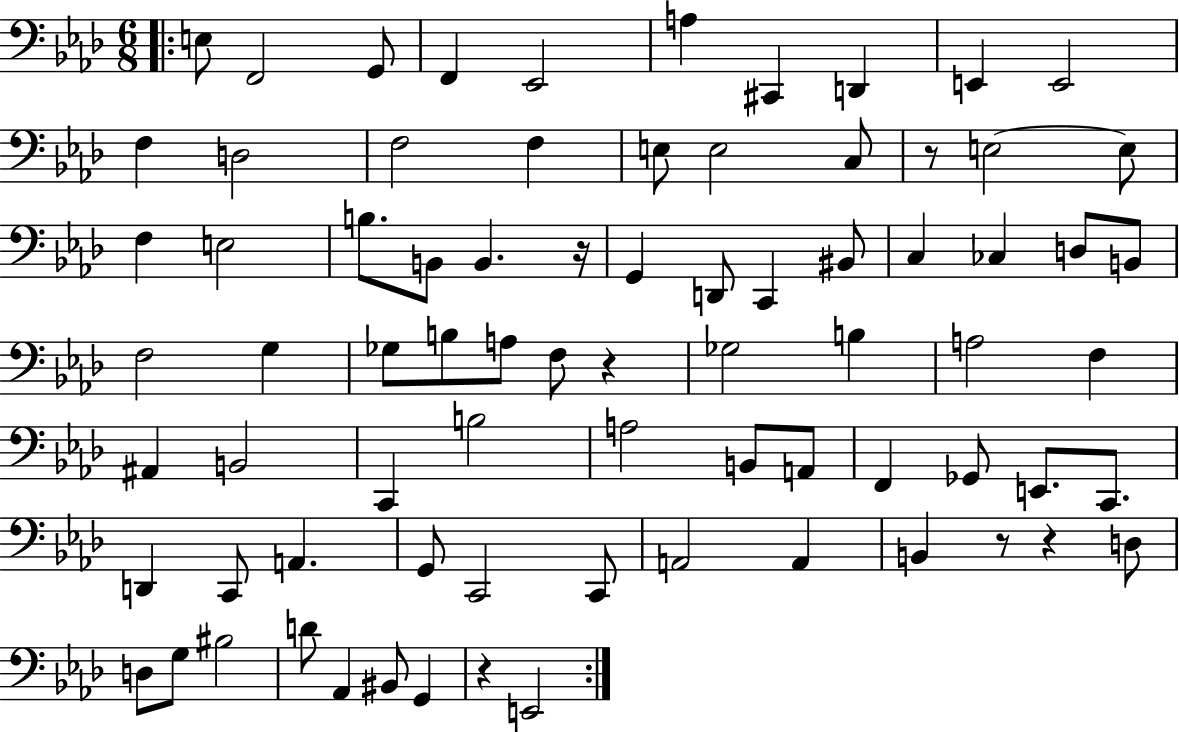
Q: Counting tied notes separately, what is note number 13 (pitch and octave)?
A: F3